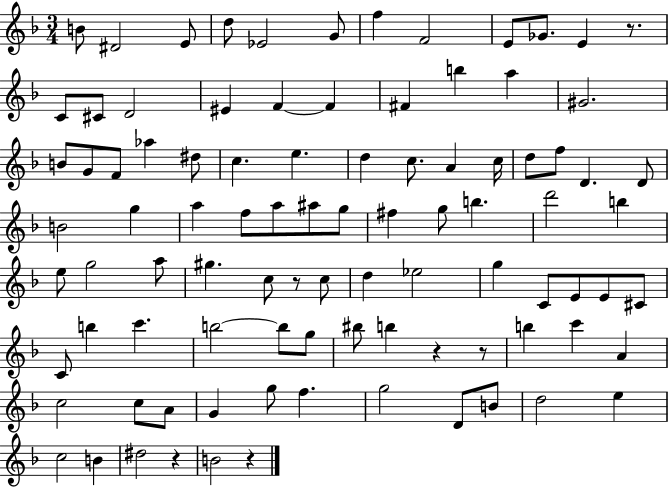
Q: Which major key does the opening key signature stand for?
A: F major